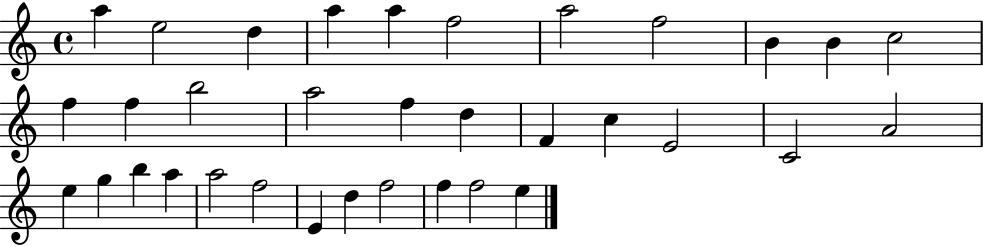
{
  \clef treble
  \time 4/4
  \defaultTimeSignature
  \key c \major
  a''4 e''2 d''4 | a''4 a''4 f''2 | a''2 f''2 | b'4 b'4 c''2 | \break f''4 f''4 b''2 | a''2 f''4 d''4 | f'4 c''4 e'2 | c'2 a'2 | \break e''4 g''4 b''4 a''4 | a''2 f''2 | e'4 d''4 f''2 | f''4 f''2 e''4 | \break \bar "|."
}